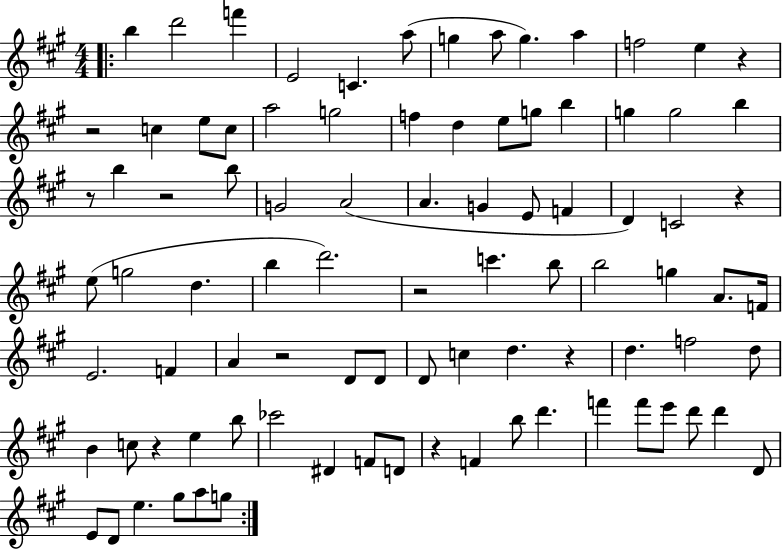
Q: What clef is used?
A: treble